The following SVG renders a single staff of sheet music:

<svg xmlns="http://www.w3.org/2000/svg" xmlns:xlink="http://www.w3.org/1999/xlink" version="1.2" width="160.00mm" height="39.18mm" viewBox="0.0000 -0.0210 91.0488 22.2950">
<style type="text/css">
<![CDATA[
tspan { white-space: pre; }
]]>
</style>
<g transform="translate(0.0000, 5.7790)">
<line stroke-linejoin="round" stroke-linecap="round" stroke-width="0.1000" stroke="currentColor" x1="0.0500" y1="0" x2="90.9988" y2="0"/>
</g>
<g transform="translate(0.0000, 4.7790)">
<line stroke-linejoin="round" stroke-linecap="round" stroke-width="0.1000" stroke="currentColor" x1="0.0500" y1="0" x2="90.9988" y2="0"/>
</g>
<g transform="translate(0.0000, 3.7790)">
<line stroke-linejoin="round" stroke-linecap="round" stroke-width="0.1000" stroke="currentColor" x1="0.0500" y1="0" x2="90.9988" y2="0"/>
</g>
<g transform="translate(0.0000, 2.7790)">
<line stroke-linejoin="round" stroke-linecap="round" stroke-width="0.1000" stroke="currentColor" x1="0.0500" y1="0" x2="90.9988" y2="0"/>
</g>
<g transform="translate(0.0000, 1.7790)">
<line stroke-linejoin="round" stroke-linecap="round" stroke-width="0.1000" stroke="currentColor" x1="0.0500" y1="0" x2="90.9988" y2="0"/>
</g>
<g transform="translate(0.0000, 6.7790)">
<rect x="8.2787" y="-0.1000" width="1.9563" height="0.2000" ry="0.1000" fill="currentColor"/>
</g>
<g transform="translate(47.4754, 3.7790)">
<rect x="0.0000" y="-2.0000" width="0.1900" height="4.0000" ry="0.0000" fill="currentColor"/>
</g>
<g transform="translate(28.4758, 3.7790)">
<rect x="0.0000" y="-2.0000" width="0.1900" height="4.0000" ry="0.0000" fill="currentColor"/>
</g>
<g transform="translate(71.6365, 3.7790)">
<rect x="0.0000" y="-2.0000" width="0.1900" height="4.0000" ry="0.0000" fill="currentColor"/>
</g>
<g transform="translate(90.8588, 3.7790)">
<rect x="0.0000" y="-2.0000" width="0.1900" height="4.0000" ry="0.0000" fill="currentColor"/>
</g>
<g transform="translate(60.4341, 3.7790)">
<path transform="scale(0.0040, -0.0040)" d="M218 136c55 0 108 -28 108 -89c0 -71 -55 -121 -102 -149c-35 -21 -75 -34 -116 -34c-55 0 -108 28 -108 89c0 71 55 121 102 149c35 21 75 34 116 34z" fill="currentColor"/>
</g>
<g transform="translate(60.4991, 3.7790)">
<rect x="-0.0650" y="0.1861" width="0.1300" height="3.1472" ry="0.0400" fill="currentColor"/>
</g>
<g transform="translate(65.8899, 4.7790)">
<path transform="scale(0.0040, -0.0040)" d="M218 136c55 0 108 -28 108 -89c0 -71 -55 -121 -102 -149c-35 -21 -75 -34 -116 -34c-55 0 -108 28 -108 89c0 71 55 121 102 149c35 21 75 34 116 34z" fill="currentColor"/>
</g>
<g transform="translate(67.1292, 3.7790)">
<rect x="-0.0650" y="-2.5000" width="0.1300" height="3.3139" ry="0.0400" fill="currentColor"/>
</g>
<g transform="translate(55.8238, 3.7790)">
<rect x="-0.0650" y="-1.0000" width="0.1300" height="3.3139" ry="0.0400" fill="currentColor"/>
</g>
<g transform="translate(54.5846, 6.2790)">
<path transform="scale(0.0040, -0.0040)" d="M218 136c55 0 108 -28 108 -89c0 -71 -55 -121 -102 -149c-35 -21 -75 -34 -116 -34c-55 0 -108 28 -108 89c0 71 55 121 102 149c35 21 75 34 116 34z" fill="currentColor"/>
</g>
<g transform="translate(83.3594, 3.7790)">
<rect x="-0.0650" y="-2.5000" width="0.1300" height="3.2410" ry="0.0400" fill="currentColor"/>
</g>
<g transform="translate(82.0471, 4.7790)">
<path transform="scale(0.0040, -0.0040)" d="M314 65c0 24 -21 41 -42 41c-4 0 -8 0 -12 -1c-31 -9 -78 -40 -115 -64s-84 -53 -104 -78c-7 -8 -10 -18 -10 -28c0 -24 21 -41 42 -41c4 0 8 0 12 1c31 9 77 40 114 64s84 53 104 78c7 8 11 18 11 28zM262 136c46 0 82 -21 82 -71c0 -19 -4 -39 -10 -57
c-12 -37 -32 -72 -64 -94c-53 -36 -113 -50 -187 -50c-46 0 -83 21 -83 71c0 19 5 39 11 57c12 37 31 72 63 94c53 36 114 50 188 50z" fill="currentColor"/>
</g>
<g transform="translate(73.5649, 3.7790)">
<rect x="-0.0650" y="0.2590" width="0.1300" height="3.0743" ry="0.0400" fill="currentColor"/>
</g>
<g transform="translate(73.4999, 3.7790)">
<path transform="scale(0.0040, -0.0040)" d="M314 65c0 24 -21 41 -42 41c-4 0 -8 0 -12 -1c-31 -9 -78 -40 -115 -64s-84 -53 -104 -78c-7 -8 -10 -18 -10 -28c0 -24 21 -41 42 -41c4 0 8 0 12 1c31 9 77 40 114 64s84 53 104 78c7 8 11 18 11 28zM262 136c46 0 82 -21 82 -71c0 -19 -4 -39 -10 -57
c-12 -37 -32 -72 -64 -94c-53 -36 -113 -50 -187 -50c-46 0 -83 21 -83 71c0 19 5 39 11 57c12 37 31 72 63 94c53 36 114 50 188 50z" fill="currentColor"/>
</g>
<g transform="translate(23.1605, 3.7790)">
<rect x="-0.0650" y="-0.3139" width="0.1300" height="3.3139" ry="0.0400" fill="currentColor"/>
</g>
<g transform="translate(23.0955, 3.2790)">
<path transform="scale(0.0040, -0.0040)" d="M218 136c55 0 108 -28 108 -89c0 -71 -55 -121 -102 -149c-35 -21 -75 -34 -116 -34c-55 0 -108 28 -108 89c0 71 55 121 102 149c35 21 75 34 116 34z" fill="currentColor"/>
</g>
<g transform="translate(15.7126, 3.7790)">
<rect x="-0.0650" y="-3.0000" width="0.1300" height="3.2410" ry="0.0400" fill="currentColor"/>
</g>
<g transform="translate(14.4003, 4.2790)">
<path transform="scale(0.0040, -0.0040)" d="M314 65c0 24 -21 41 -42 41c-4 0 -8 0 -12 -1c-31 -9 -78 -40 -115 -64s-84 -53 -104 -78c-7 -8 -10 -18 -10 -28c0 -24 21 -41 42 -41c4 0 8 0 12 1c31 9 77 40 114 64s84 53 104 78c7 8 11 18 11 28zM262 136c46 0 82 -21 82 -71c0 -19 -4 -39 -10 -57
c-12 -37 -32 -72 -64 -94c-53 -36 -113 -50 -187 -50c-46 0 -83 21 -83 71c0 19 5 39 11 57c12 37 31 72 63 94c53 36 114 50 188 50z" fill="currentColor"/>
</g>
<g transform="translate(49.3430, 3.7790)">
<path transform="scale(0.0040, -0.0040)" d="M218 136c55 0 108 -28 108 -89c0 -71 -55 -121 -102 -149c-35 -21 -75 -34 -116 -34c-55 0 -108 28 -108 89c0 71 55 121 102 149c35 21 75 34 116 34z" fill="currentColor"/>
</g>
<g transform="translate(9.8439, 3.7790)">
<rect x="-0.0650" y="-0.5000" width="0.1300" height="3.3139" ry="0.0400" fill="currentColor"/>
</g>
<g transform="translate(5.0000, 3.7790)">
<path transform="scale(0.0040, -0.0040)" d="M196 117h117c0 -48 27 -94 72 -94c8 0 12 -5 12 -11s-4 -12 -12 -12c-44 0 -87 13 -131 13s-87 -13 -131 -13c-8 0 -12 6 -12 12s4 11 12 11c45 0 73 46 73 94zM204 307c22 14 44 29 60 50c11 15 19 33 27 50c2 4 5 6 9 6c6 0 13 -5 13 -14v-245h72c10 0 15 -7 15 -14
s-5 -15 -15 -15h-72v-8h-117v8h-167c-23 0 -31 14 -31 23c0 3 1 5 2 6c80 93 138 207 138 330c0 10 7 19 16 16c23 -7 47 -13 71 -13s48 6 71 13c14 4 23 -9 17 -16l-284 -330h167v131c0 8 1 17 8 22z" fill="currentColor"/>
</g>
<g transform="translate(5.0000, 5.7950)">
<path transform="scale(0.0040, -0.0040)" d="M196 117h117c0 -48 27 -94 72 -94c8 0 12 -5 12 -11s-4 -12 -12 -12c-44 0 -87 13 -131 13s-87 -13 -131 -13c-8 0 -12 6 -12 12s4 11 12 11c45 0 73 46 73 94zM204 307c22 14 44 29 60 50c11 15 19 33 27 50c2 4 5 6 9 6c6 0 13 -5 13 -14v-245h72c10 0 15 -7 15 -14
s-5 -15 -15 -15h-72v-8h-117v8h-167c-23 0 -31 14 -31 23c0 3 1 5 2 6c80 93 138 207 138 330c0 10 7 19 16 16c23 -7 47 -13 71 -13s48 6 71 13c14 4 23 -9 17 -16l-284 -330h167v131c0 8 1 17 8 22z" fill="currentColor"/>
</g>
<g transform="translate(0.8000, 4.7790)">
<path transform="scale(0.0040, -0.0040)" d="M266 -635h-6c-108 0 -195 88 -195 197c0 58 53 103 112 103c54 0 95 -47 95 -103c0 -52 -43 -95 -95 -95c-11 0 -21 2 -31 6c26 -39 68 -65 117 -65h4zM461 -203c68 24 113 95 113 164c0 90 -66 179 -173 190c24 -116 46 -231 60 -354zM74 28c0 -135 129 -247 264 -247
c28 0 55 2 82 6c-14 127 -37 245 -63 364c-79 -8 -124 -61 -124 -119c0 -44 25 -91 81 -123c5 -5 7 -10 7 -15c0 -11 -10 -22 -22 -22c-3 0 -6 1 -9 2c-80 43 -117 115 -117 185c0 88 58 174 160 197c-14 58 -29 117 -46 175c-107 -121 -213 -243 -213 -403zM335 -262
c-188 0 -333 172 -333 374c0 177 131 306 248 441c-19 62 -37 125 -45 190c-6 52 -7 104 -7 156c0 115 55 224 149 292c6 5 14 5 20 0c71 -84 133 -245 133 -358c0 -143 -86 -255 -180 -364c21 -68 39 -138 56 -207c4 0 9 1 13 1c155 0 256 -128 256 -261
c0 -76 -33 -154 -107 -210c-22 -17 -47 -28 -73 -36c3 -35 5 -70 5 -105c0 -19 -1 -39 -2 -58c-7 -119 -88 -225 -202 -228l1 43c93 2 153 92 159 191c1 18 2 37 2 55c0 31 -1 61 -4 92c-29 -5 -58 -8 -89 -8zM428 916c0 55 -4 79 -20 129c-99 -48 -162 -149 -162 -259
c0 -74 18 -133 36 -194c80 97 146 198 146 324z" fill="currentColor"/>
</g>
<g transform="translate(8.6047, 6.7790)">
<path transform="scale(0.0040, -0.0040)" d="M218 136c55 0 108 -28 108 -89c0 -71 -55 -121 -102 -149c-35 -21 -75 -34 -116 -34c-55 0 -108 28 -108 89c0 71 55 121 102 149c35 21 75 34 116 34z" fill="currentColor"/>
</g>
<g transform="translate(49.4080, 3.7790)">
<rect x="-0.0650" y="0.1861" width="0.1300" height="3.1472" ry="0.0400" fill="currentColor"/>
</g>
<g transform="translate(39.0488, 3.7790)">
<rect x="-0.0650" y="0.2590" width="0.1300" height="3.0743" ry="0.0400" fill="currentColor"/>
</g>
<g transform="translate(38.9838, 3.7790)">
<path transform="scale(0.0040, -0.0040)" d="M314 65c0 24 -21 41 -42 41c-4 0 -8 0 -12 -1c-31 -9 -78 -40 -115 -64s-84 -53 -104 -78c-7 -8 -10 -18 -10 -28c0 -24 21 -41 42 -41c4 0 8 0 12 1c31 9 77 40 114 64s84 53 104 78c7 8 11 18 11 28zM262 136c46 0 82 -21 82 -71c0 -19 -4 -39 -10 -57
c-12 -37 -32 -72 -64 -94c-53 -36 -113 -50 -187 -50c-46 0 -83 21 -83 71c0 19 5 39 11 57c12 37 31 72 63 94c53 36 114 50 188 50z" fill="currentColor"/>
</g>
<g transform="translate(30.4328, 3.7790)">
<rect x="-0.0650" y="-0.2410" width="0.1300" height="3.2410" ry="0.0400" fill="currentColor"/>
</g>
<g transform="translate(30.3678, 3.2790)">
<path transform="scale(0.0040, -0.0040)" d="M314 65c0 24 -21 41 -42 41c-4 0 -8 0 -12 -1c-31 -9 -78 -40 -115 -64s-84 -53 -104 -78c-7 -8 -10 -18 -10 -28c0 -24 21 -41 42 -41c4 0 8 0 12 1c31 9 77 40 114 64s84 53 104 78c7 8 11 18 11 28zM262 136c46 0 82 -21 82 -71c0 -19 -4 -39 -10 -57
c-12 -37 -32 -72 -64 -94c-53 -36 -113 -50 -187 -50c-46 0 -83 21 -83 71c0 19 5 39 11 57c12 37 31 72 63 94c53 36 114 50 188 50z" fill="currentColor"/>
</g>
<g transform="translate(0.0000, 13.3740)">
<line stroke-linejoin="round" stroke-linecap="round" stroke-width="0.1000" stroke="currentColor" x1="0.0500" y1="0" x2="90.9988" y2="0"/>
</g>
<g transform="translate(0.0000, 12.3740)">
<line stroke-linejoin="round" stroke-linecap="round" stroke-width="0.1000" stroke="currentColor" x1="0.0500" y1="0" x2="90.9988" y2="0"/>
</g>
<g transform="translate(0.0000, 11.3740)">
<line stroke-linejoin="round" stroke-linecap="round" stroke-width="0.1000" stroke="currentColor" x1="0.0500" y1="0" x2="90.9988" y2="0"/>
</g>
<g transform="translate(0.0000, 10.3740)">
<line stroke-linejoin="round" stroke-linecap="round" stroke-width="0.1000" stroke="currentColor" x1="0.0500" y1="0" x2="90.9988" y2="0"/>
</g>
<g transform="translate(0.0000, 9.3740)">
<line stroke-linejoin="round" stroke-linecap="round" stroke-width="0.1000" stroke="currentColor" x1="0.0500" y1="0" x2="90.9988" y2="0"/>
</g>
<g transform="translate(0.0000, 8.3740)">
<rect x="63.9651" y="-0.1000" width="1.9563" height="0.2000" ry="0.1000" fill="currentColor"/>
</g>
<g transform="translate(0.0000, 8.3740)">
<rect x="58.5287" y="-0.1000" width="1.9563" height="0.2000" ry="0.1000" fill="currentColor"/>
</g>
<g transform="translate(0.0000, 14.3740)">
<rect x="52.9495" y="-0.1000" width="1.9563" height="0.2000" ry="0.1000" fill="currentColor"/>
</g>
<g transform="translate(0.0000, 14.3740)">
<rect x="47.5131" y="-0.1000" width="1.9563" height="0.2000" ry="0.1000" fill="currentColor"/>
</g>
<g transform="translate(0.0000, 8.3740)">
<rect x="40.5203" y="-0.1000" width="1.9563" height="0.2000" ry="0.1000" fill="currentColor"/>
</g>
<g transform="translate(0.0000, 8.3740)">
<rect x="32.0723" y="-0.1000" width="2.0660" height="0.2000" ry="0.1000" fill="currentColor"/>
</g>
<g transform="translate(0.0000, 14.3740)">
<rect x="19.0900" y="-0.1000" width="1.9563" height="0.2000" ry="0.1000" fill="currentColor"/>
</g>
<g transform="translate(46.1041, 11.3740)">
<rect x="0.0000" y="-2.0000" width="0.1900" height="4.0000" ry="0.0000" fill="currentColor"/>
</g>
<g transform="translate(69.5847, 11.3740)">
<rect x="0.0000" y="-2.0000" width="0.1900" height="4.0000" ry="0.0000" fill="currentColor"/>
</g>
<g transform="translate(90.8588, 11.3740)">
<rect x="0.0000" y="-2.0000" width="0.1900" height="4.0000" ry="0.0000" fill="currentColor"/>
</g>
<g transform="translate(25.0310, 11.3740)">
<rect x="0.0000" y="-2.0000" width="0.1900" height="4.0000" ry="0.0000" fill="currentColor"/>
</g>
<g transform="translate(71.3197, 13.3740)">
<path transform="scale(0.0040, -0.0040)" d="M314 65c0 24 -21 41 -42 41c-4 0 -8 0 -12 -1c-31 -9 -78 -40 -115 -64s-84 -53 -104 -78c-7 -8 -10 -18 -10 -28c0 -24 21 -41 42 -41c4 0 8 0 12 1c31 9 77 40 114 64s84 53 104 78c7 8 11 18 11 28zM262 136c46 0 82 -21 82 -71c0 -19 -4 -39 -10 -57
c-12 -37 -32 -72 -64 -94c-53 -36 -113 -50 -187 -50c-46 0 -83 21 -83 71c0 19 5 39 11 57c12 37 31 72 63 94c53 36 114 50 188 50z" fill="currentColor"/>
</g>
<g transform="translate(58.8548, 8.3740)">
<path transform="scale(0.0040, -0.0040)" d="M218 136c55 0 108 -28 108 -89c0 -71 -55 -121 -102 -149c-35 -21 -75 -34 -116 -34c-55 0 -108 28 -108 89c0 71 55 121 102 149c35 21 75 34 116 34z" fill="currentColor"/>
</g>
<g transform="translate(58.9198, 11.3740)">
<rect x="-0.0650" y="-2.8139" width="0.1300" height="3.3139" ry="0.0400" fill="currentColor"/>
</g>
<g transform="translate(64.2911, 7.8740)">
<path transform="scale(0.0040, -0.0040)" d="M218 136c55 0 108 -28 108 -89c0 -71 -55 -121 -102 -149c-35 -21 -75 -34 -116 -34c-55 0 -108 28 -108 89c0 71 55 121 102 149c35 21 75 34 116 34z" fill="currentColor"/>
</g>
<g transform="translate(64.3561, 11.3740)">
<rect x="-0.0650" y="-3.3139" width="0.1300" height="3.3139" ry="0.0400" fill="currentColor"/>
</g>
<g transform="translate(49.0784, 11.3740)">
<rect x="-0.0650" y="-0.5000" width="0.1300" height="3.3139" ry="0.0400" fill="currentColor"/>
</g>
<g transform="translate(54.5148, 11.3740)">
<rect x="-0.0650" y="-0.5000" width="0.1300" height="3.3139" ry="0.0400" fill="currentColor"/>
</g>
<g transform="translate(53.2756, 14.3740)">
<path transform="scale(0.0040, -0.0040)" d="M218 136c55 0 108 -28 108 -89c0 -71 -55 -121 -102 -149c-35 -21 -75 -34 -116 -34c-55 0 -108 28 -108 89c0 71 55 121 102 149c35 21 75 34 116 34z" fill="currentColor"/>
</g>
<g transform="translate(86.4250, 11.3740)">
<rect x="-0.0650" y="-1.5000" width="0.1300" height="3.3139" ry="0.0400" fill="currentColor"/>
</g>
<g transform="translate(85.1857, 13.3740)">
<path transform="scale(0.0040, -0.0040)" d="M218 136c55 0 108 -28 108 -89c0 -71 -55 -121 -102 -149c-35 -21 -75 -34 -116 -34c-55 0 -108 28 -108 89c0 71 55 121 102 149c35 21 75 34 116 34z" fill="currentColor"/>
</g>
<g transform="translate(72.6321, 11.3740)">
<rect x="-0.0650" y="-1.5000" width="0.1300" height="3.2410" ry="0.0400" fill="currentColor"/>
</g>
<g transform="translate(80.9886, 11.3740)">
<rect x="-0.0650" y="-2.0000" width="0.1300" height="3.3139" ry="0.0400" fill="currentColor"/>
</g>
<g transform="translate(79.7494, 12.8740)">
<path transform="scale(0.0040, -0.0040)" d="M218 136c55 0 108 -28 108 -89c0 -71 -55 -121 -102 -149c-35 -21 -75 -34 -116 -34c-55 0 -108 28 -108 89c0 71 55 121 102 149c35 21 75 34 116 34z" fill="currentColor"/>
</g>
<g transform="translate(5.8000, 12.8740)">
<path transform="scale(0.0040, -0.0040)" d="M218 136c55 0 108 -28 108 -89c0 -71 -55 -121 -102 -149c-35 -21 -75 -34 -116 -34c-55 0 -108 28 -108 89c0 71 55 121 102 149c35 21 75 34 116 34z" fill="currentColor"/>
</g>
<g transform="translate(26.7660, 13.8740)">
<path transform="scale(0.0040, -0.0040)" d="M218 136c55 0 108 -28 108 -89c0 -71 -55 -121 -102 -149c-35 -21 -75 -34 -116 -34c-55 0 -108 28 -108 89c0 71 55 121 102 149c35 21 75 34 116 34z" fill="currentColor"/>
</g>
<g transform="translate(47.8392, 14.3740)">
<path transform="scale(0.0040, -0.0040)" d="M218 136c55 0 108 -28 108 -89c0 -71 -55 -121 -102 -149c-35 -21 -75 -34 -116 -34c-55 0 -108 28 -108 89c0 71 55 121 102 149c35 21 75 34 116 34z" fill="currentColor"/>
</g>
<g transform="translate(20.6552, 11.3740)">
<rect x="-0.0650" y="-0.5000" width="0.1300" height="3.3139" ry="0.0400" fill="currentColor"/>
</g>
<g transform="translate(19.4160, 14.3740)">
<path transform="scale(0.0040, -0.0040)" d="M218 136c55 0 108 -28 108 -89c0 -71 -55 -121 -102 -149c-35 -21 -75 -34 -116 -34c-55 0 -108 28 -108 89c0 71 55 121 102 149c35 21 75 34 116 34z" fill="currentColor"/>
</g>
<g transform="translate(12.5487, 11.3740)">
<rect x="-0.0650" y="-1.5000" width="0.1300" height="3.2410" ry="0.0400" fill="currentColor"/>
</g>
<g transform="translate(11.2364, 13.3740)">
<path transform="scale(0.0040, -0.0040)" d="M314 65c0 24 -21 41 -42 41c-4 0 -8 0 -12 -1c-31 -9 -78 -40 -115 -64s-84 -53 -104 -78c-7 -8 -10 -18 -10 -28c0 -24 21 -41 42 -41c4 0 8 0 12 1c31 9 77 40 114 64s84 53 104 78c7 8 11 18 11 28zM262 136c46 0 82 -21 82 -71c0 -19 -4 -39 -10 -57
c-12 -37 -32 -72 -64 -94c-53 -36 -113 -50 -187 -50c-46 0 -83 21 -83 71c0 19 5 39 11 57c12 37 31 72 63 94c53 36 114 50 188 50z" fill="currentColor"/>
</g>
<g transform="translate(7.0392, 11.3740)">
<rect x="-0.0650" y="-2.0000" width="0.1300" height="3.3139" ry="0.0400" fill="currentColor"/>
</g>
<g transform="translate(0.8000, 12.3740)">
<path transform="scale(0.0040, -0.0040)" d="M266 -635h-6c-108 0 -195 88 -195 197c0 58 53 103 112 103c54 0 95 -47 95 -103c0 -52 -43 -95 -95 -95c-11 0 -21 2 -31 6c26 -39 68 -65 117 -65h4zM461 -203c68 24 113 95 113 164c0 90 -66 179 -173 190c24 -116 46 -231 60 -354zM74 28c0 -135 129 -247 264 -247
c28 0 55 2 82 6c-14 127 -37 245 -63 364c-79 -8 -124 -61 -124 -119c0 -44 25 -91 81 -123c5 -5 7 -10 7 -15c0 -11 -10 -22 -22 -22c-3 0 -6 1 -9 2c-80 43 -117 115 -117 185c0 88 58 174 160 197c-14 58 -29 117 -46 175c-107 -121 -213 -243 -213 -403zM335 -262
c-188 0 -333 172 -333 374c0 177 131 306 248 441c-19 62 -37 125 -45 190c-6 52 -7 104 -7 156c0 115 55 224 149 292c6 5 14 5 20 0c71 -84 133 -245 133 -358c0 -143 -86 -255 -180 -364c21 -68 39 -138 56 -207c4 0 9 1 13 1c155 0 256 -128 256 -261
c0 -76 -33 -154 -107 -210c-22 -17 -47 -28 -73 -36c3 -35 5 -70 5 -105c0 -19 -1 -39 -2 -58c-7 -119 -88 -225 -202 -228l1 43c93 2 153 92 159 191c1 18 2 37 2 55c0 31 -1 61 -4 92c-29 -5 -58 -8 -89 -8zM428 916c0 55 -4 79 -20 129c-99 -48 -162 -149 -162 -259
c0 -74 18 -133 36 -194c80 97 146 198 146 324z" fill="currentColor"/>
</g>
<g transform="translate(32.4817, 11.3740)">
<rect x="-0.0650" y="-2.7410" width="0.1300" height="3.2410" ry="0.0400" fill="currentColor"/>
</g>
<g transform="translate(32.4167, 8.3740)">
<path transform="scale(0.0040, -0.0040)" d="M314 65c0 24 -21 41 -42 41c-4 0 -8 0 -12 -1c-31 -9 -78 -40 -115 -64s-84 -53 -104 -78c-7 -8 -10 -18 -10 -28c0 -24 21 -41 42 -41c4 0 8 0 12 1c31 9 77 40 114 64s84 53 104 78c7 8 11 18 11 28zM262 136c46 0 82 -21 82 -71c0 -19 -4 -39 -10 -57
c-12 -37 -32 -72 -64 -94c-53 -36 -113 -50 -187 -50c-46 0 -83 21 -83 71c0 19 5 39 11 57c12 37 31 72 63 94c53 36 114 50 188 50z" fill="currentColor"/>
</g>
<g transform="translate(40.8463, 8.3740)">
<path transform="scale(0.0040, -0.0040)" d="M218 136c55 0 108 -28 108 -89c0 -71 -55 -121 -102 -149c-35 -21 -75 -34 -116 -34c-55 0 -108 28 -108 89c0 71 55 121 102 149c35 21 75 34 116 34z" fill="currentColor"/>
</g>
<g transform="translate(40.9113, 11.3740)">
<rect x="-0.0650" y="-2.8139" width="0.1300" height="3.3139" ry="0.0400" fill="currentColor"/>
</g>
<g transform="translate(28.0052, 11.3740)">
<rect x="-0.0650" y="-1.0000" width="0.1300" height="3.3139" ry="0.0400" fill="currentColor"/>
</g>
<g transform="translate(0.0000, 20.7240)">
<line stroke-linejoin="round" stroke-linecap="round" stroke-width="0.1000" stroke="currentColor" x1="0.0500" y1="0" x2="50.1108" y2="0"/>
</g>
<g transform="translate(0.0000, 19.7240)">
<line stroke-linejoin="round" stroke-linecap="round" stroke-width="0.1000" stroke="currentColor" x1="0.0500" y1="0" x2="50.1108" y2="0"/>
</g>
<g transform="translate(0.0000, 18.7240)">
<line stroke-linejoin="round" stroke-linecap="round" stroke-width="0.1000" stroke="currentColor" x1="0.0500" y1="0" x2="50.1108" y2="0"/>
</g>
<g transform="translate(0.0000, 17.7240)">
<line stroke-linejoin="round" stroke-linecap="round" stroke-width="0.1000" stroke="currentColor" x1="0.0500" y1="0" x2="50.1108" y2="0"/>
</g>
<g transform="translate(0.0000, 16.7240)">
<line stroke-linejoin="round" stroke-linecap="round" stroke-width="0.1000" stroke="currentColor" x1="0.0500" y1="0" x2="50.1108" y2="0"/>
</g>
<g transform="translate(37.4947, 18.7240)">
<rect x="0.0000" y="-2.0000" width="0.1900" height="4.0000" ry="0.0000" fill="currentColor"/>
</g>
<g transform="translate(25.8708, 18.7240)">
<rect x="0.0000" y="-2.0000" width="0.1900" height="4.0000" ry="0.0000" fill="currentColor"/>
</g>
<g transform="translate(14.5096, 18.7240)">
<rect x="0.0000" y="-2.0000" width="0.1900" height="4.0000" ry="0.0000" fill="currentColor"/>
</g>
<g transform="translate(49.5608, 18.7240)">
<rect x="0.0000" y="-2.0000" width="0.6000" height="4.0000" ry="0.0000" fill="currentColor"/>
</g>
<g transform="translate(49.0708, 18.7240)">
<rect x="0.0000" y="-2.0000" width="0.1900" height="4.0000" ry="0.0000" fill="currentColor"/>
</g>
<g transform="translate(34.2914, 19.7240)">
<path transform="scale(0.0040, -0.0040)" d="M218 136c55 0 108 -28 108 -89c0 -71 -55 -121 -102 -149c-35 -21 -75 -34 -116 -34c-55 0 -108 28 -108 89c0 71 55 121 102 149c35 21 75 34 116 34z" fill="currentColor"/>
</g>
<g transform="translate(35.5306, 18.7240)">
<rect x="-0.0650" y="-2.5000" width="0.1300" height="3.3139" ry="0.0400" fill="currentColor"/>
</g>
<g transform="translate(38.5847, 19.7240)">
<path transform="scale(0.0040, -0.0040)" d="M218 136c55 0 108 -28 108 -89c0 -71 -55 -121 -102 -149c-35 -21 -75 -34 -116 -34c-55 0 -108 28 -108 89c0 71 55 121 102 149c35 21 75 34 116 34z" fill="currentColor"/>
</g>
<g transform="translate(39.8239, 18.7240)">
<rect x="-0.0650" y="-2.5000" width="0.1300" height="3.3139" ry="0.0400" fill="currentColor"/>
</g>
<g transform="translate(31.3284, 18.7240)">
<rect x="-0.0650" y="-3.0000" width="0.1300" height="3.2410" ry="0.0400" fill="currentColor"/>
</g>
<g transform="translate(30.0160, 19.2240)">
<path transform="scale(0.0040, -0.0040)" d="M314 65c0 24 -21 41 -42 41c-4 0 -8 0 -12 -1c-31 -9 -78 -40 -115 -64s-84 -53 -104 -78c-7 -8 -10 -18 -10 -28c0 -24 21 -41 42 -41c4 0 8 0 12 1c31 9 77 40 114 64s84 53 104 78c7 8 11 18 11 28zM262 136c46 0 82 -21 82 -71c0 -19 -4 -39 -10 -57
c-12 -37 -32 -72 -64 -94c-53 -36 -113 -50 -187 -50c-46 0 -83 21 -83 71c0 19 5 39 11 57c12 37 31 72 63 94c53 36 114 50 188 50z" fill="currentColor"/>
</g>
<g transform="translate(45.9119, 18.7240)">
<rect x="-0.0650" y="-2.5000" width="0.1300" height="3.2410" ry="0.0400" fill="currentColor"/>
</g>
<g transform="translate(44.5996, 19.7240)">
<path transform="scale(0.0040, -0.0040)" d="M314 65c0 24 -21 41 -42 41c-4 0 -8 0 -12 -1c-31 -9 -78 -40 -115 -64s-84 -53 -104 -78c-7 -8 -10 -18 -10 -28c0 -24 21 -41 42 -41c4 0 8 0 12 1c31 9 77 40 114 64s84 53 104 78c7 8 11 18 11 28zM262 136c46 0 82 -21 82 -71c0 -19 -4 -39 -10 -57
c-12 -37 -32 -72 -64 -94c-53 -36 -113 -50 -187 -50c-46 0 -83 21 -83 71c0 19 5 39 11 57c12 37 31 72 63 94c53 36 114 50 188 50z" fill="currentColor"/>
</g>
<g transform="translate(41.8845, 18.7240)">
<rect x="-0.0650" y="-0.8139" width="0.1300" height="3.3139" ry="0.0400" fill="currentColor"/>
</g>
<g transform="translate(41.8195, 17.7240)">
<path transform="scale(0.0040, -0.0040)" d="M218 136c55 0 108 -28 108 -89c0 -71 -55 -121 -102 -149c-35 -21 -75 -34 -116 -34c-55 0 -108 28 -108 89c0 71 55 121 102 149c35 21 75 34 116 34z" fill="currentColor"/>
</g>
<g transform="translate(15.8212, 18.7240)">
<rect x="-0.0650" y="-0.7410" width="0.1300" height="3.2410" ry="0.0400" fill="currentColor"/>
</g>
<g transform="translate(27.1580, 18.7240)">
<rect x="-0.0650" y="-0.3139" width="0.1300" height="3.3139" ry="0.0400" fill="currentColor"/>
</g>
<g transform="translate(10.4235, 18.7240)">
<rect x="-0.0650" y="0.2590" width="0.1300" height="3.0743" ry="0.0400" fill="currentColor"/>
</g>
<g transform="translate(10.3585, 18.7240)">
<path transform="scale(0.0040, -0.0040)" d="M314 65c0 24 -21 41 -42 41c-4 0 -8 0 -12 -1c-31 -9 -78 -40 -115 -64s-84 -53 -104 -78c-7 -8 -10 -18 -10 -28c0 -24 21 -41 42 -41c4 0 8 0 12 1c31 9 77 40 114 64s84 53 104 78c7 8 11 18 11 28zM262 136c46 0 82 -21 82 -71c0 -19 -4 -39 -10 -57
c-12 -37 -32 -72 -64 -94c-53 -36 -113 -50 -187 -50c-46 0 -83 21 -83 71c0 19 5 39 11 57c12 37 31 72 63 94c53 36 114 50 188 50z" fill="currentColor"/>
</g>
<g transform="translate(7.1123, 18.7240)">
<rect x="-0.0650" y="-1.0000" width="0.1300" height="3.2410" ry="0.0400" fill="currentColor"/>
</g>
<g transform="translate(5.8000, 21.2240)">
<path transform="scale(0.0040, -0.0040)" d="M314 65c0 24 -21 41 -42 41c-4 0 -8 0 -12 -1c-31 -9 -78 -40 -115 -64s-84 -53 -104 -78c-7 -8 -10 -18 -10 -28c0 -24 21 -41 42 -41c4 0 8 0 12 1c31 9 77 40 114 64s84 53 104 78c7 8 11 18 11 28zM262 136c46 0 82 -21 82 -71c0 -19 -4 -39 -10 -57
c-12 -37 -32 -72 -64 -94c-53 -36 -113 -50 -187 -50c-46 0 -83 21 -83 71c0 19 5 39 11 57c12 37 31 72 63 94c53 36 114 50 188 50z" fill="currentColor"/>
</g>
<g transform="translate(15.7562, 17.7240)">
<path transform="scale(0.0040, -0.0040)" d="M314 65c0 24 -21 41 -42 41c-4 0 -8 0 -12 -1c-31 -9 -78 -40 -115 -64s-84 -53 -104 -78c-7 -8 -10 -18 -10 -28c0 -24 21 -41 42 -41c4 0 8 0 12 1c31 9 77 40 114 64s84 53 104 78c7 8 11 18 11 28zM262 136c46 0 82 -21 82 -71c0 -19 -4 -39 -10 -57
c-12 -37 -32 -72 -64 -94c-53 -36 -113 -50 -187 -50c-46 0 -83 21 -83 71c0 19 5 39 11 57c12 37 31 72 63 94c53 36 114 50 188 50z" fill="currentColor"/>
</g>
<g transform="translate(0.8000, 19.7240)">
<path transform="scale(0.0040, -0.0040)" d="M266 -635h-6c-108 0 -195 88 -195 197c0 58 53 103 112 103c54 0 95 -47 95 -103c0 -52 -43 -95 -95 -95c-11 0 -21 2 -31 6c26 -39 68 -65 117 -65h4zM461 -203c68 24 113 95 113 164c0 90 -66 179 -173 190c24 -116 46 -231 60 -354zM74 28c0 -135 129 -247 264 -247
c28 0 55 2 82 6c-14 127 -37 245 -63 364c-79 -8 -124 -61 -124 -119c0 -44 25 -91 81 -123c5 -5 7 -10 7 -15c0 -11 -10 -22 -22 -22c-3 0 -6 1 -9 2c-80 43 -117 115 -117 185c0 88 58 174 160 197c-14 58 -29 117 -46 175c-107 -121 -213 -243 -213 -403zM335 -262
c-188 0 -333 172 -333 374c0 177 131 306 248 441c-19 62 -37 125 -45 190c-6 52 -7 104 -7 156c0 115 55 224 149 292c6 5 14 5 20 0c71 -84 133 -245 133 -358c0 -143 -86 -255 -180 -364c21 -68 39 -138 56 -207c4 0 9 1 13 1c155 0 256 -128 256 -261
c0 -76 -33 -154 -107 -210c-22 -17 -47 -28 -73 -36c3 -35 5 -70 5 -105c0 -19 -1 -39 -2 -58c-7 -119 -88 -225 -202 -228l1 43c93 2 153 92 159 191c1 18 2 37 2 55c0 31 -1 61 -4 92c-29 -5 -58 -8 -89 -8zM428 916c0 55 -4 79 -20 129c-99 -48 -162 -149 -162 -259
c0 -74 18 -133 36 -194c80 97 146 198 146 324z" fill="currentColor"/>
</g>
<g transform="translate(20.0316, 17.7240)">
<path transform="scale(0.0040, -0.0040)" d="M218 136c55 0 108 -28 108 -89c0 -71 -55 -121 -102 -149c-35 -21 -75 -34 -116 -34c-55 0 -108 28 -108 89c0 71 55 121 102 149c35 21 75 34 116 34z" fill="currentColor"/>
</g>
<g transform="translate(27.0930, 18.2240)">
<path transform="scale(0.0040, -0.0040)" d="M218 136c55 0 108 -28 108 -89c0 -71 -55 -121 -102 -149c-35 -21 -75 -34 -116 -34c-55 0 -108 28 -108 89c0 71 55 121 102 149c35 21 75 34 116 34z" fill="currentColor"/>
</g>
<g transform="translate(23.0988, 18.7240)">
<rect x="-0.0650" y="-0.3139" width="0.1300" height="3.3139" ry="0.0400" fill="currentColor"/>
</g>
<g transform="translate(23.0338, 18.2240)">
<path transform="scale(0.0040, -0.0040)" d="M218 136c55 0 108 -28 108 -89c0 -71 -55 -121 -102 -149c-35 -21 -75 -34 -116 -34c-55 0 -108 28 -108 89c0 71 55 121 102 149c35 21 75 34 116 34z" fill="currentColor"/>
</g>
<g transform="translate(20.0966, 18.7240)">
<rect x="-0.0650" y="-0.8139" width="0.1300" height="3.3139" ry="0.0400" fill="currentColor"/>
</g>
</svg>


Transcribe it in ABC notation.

X:1
T:
M:4/4
L:1/8
K:C
C2 A4 c2 | c4 B4 | B2 D2 B2 G2 | B4 G4 |
F2 E4 C2 | D2 a4 a2 | C2 C2 a2 b2 | E4 F2 E2 |
D4 B4 | d4 d2 c2 | c2 A4 G2 | G2 d2 G4 |]